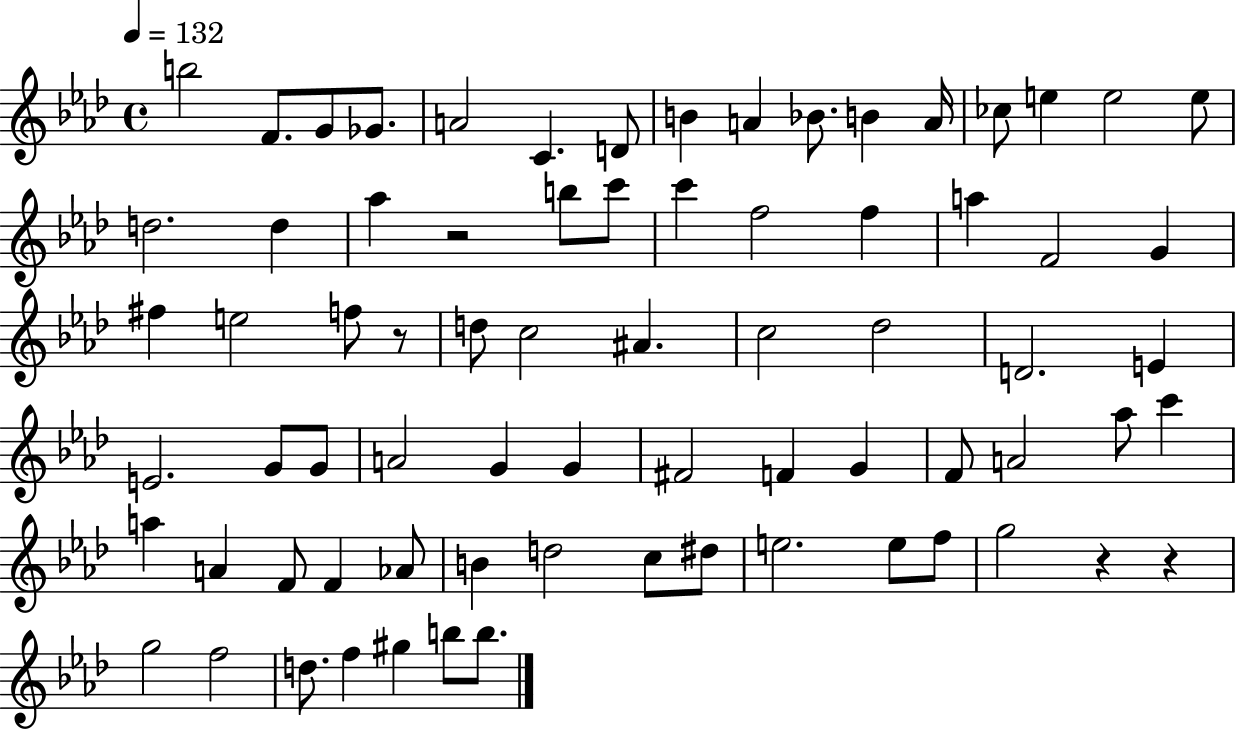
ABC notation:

X:1
T:
M:C
L:1/8
Q:1/4=132
K:Ab
=b4 F3/2 G _G3/2 | =A4 C3 =D | =B2 =A2 _B3/2 =B2 =A/2 | _c =e2 =e4 =e |
=d6 =d2 | a2 z4 =b c' | c'2 f4 f2 | =a2 F4 G2 |
^f2 =e4 =f z | =d c4 ^A3 | c4 d4 | =D6 =E2 |
=E6 G G | =A4 G2 G2 | ^F4 =F2 G2 | F =A4 _a c'2 |
=a2 =A2 F F2 _A | =B2 =d4 c ^d | =e6 =e f | g4 z2 z2 |
g4 f4 | =d3/2 f2 ^g2 =b =b3/2 |]